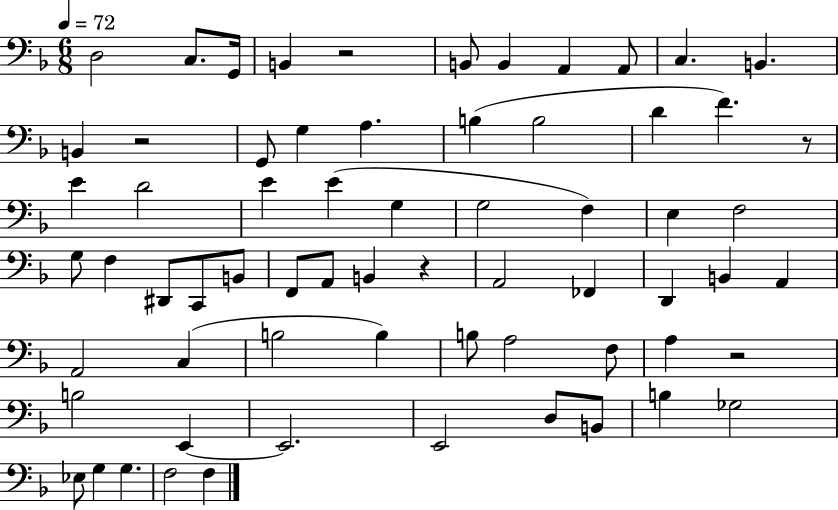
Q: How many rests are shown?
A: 5